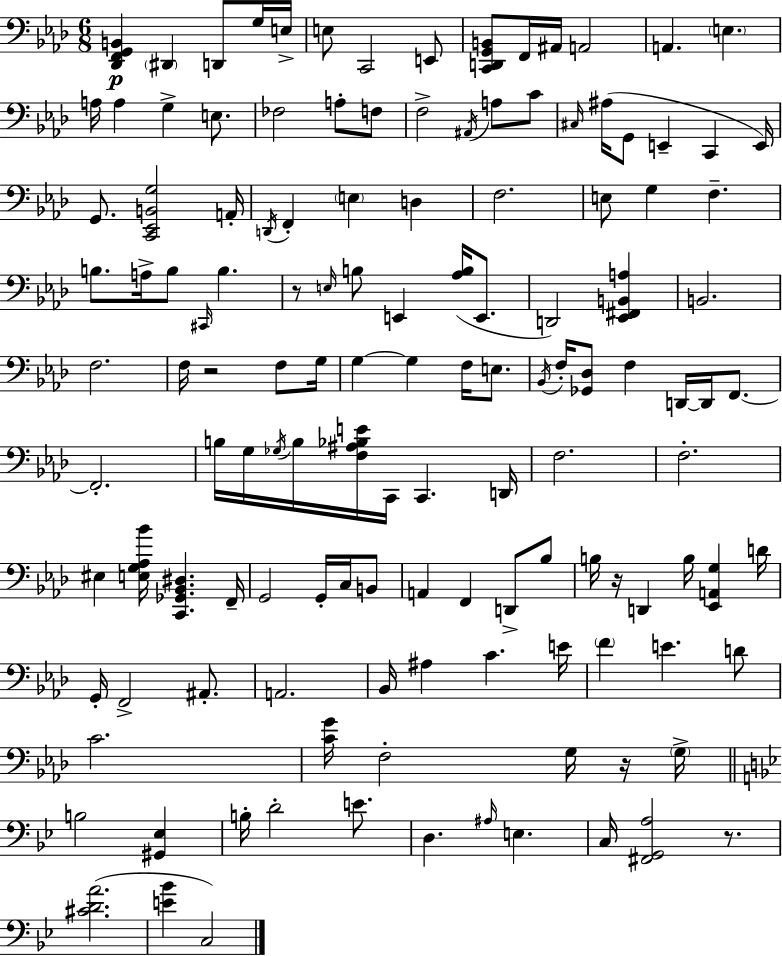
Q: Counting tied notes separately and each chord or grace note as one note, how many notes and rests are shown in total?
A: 132